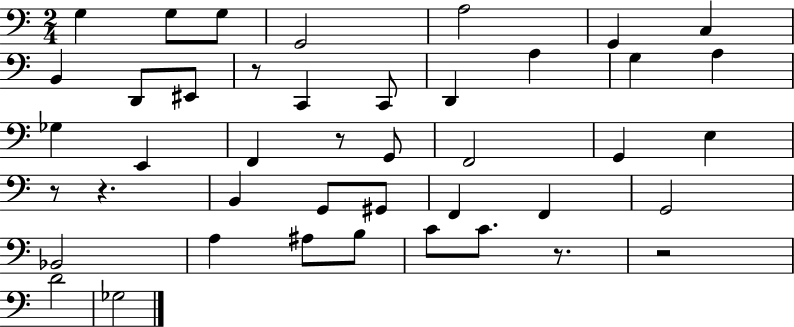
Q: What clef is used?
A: bass